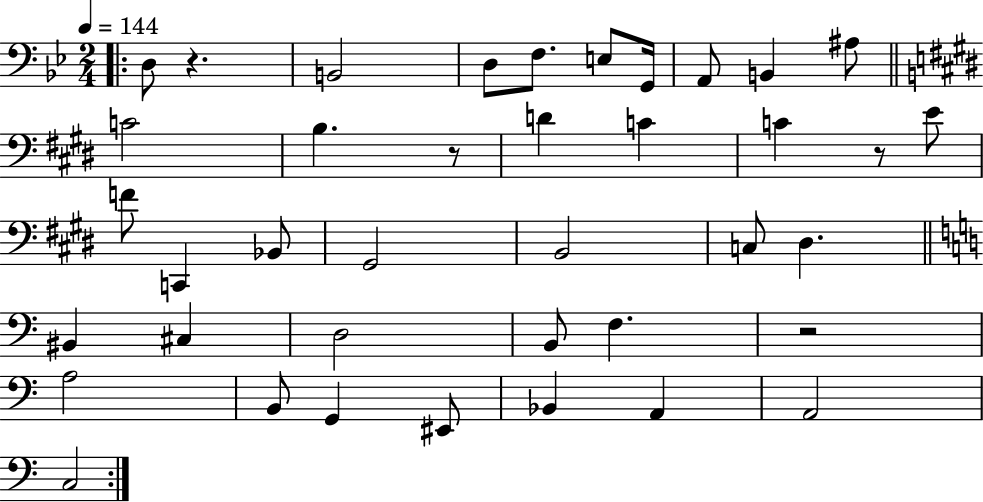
{
  \clef bass
  \numericTimeSignature
  \time 2/4
  \key bes \major
  \tempo 4 = 144
  \repeat volta 2 { \bar ".|:" d8 r4. | b,2 | d8 f8. e8 g,16 | a,8 b,4 ais8 | \break \bar "||" \break \key e \major c'2 | b4. r8 | d'4 c'4 | c'4 r8 e'8 | \break f'8 c,4 bes,8 | gis,2 | b,2 | c8 dis4. | \break \bar "||" \break \key a \minor bis,4 cis4 | d2 | b,8 f4. | r2 | \break a2 | b,8 g,4 eis,8 | bes,4 a,4 | a,2 | \break c2 | }
}